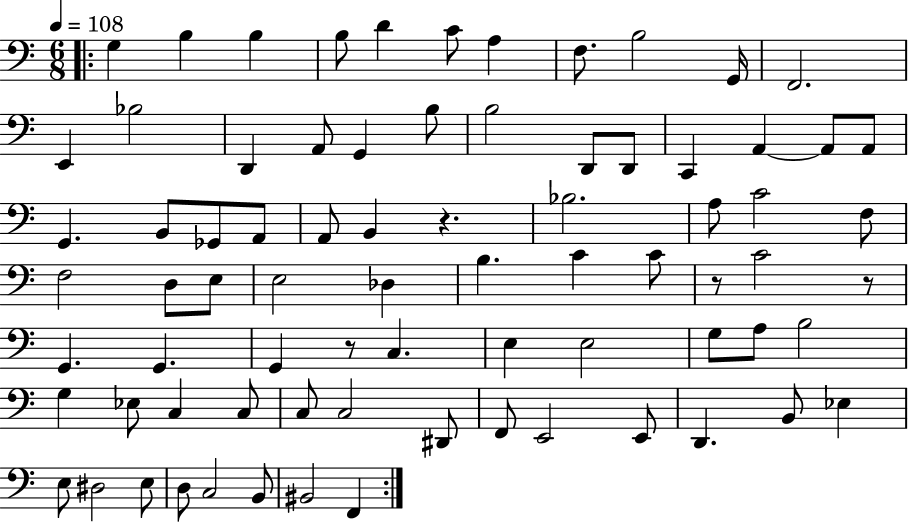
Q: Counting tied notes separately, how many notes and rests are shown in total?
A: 77